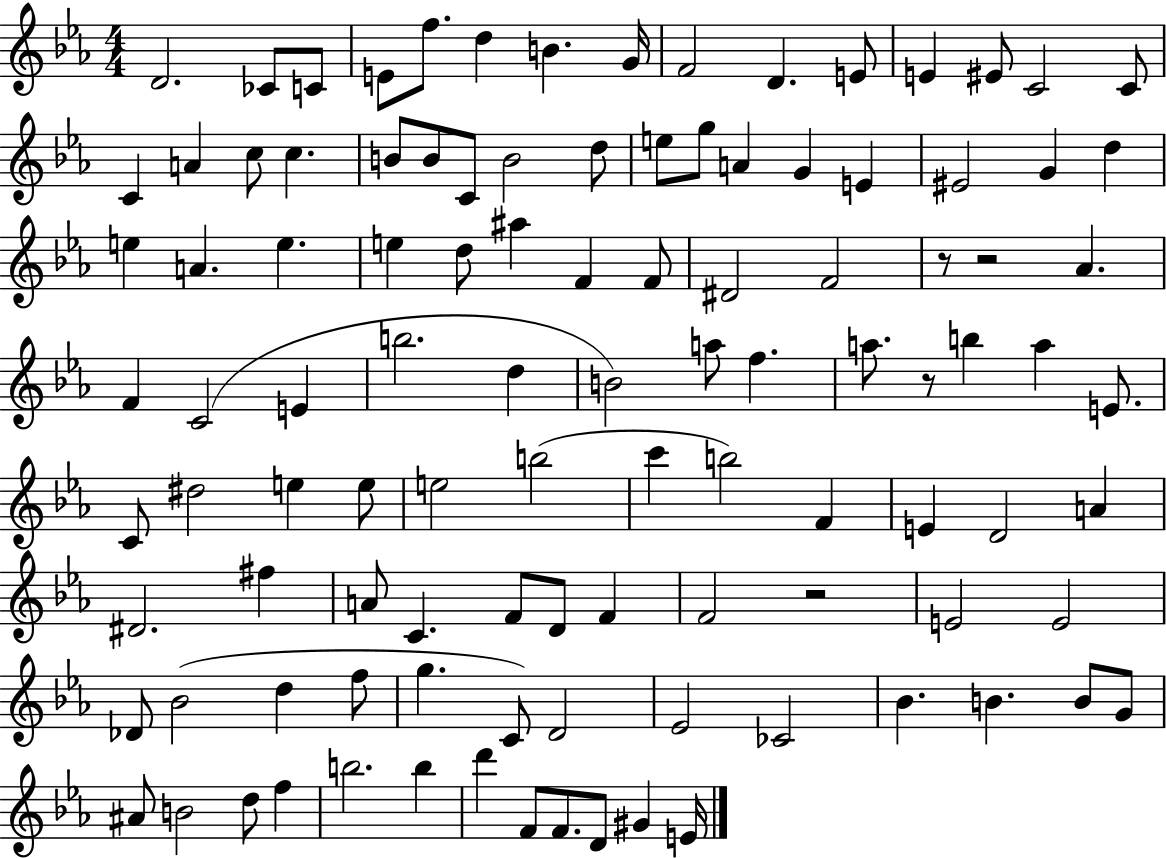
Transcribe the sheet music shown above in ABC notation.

X:1
T:
M:4/4
L:1/8
K:Eb
D6 _C =C | =E f3/2 d2 =B3 G/2 | F4 D3 =E | =E2 ^E C4 C |
C2 =A2 c c3 | =B =B C =B4 d | =e g =A2 G2 =E2 | ^E4 G2 d2 |
=e2 =A3 =e3 | =e2 d ^a2 F2 F | ^D4 F4 | z z4 A3 |
F2 (C4 =E2 | =b6 d2 | =B4) =a f3 | =a3/2 z =b2 =a2 =E3/2 |
C ^d4 =e2 =e | =e4 (=b4 | c'2 =b4) F2 | =E2 D4 =A2 |
^D6 ^f2 | =A C3 F D F2 | F4 z4 | =E4 =E4 |
_D (B4 =d2 f | g3 C) D4 | E4 _C4 | B3 =B3 =B G |
^A =B4 d f2 | =b6 =b2 | d'2 F F3/2 D ^G2 =E/2 |]